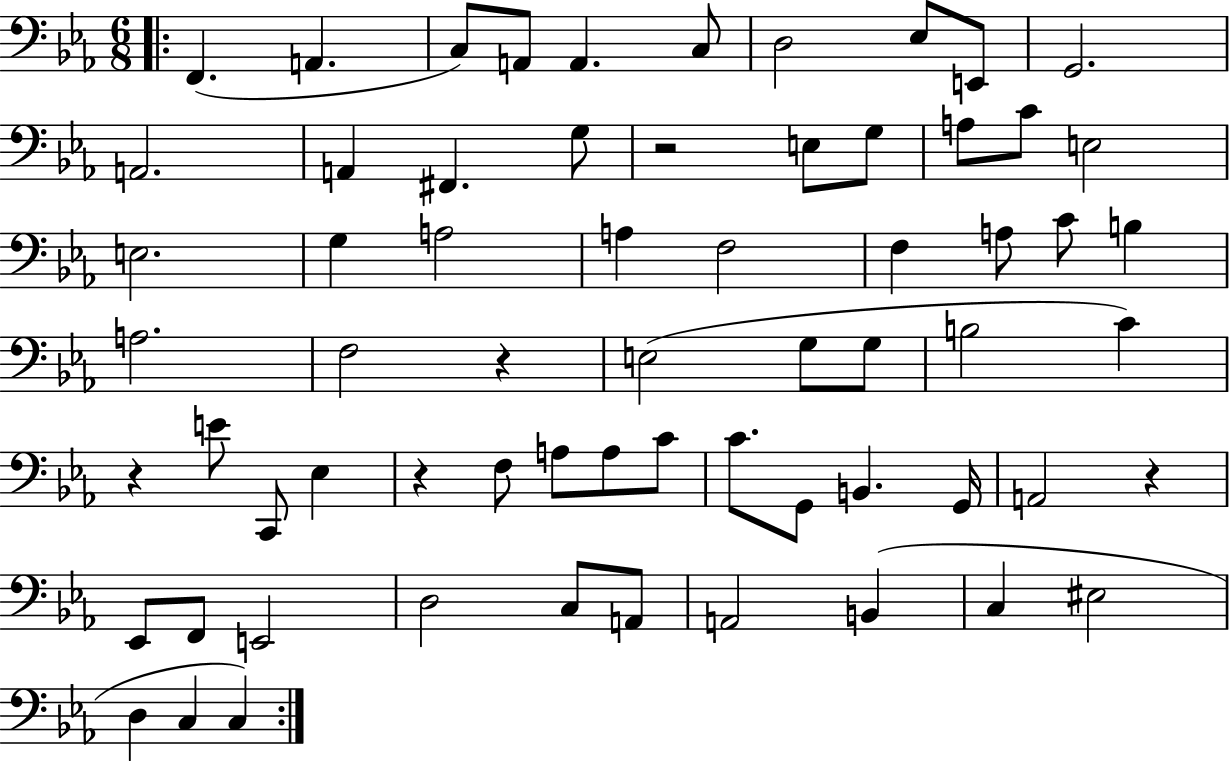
{
  \clef bass
  \numericTimeSignature
  \time 6/8
  \key ees \major
  \repeat volta 2 { \bar ".|:" f,4.( a,4. | c8) a,8 a,4. c8 | d2 ees8 e,8 | g,2. | \break a,2. | a,4 fis,4. g8 | r2 e8 g8 | a8 c'8 e2 | \break e2. | g4 a2 | a4 f2 | f4 a8 c'8 b4 | \break a2. | f2 r4 | e2( g8 g8 | b2 c'4) | \break r4 e'8 c,8 ees4 | r4 f8 a8 a8 c'8 | c'8. g,8 b,4. g,16 | a,2 r4 | \break ees,8 f,8 e,2 | d2 c8 a,8 | a,2 b,4( | c4 eis2 | \break d4 c4 c4) | }
}